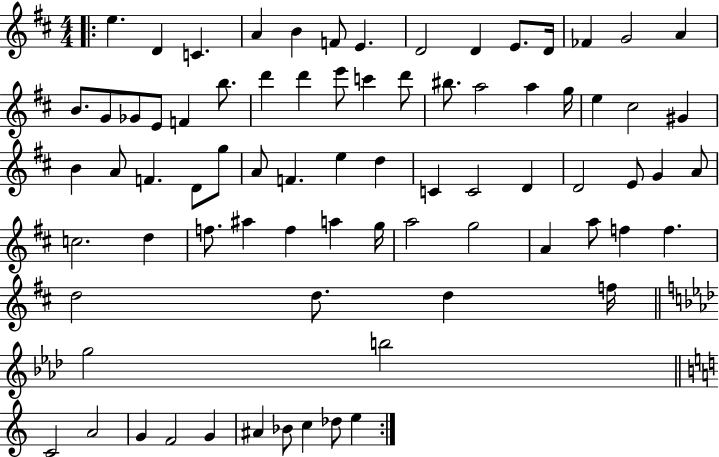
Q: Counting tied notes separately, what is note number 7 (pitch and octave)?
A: E4